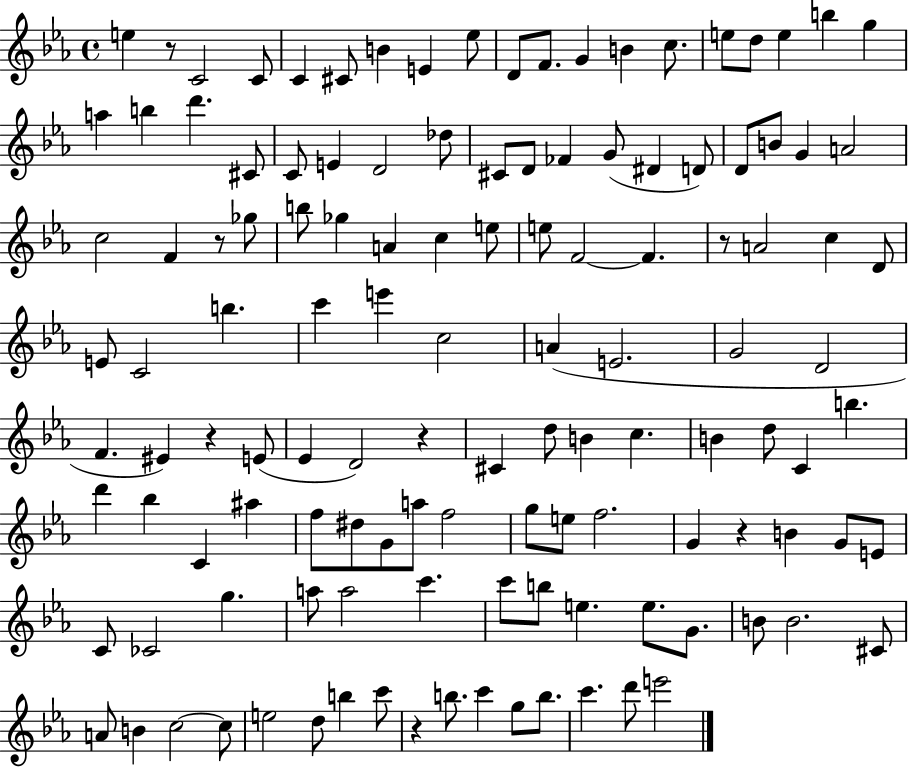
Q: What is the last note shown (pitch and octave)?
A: E6